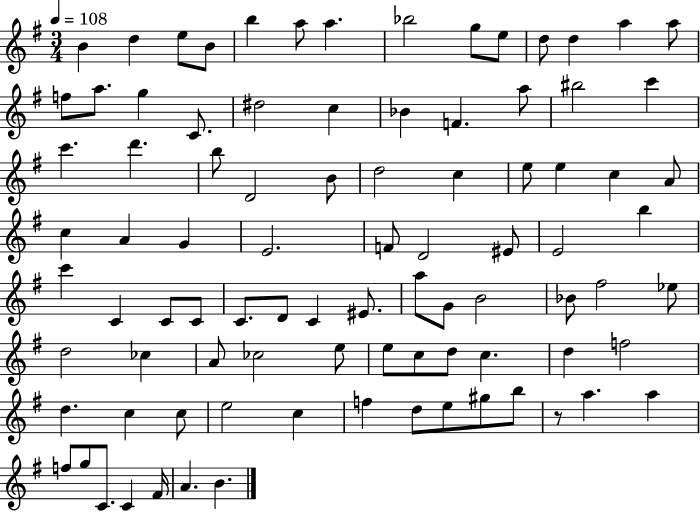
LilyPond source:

{
  \clef treble
  \numericTimeSignature
  \time 3/4
  \key g \major
  \tempo 4 = 108
  b'4 d''4 e''8 b'8 | b''4 a''8 a''4. | bes''2 g''8 e''8 | d''8 d''4 a''4 a''8 | \break f''8 a''8. g''4 c'8. | dis''2 c''4 | bes'4 f'4. a''8 | bis''2 c'''4 | \break c'''4. d'''4. | b''8 d'2 b'8 | d''2 c''4 | e''8 e''4 c''4 a'8 | \break c''4 a'4 g'4 | e'2. | f'8 d'2 eis'8 | e'2 b''4 | \break c'''4 c'4 c'8 c'8 | c'8. d'8 c'4 eis'8. | a''8 g'8 b'2 | bes'8 fis''2 ees''8 | \break d''2 ces''4 | a'8 ces''2 e''8 | e''8 c''8 d''8 c''4. | d''4 f''2 | \break d''4. c''4 c''8 | e''2 c''4 | f''4 d''8 e''8 gis''8 b''8 | r8 a''4. a''4 | \break f''8 g''8 c'8. c'4 fis'16 | a'4. b'4. | \bar "|."
}